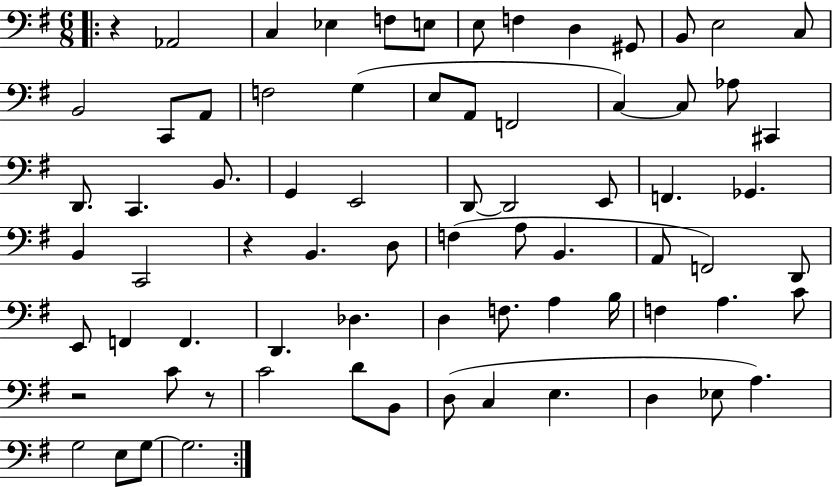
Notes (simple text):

R/q Ab2/h C3/q Eb3/q F3/e E3/e E3/e F3/q D3/q G#2/e B2/e E3/h C3/e B2/h C2/e A2/e F3/h G3/q E3/e A2/e F2/h C3/q C3/e Ab3/e C#2/q D2/e. C2/q. B2/e. G2/q E2/h D2/e D2/h E2/e F2/q. Gb2/q. B2/q C2/h R/q B2/q. D3/e F3/q A3/e B2/q. A2/e F2/h D2/e E2/e F2/q F2/q. D2/q. Db3/q. D3/q F3/e. A3/q B3/s F3/q A3/q. C4/e R/h C4/e R/e C4/h D4/e B2/e D3/e C3/q E3/q. D3/q Eb3/e A3/q. G3/h E3/e G3/e G3/h.